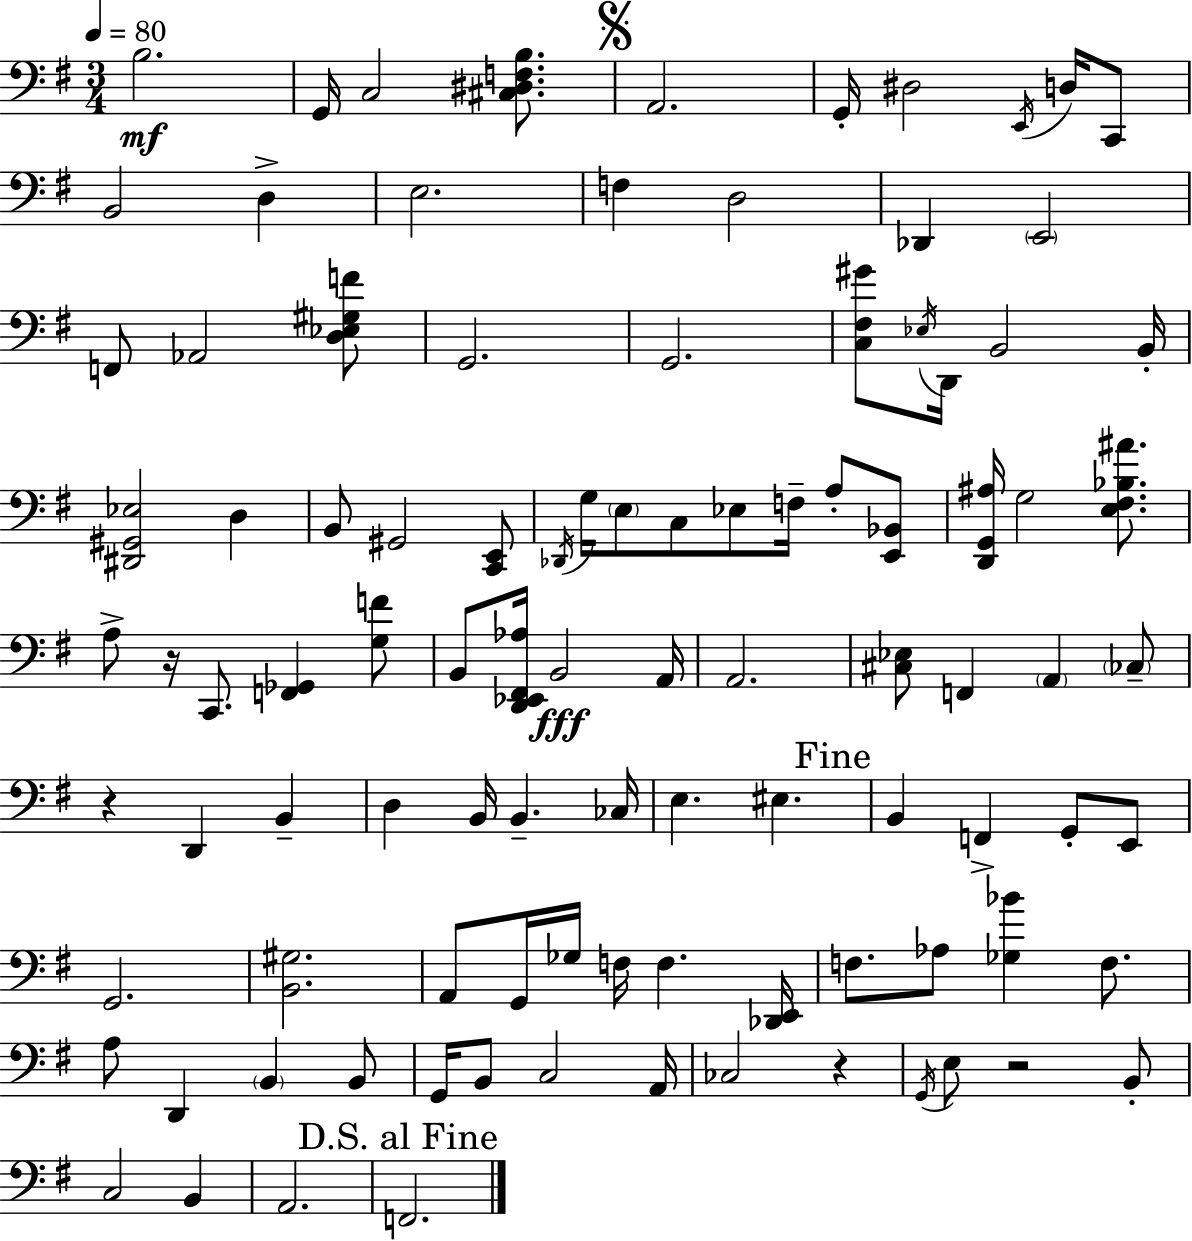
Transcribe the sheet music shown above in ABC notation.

X:1
T:
M:3/4
L:1/8
Q:1/4=80
K:G clef=bass
!mf!B,6 | G,,/2 C,4 [^C,^D,=F,B,]3/2 !segno!| A,,6 | .G,,/2 ^D,4 {/E,,/2} =D,/2 C,, |
B,,4 !accent!D,2 | E,6 | =F,2 D,4 | _D,,2 E,,4 |
=F,, _A,,4 [D,_E,^G,=F] | G,,6 | G,,6 | [C,F,^G] {/_E,/2} D,,/2 B,,4 .B,,/2 |
[^D,,^G,,_E,]4 =D,2 | B,, ^G,,4 [C,,E,,] | {/_D,,/2} G,/2 E, C, _E, !tenuto!=F,/2 .A, [=E,,_B,,] | [D,,G,,^A,]/2 G,4 [E,F,_B,^A]3/2 |
!accent!A, z/2 C,,3/2 [=F,,_G,,]2 [=G,=F] | B,, [D,,_E,,F,,_A,]/2 !fff!B,,4 =A,,/2 | A,,6 | [^C,_E,] =F,,2 A,,2 !tenuto!_C, |
z2 D,,2 !tenuto!B,,2 | D,2 B,,/2 !tenuto!B,,3 _C,/2 | E,3 ^E,3 "^Fine"| B,,2 !accent!=F,,2 .G,, E,, |
G,,6 | [B,,^G,]6 | A,, G,,/2 _G,/2 =F,/2 =F,3 [_D,,E,,]/2 | =F,3/2 _A, [_G,_B]2 =F,3/2 |
A, D,,2 B,,2 B,, | G,,/2 B,, C,4 A,,/2 | _C,4 z2 | {/G,,/2} E, z4 .B,, |
C,4 B,,2 | A,,6 | =F,,6 "^D.S. al Fine"|]